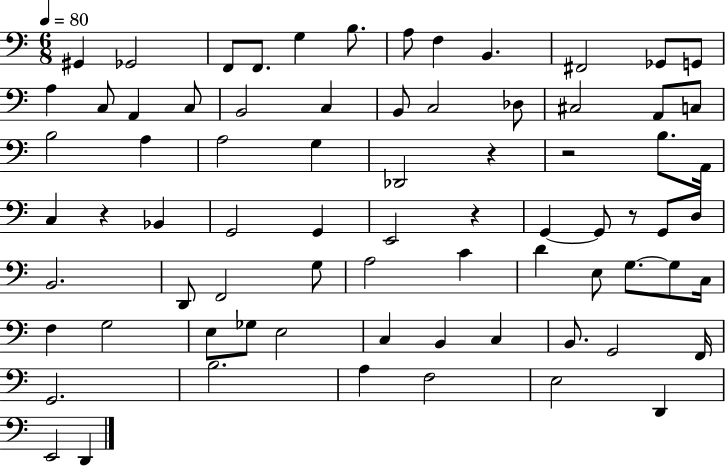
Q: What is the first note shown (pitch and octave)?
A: G#2